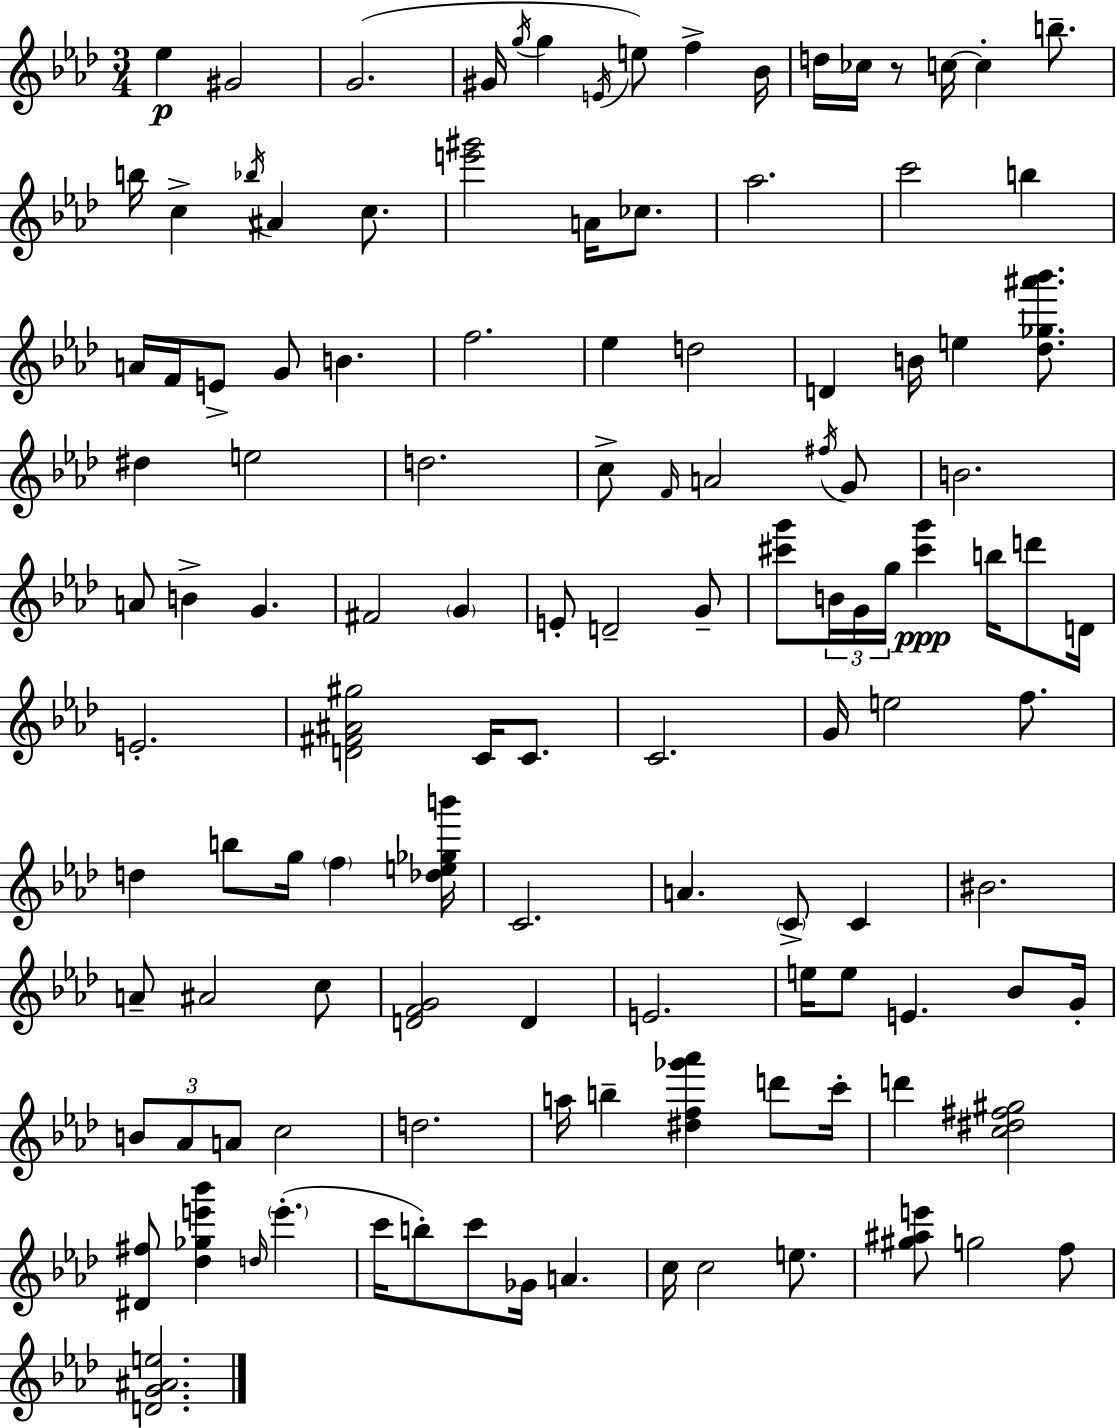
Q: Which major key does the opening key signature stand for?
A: Ab major